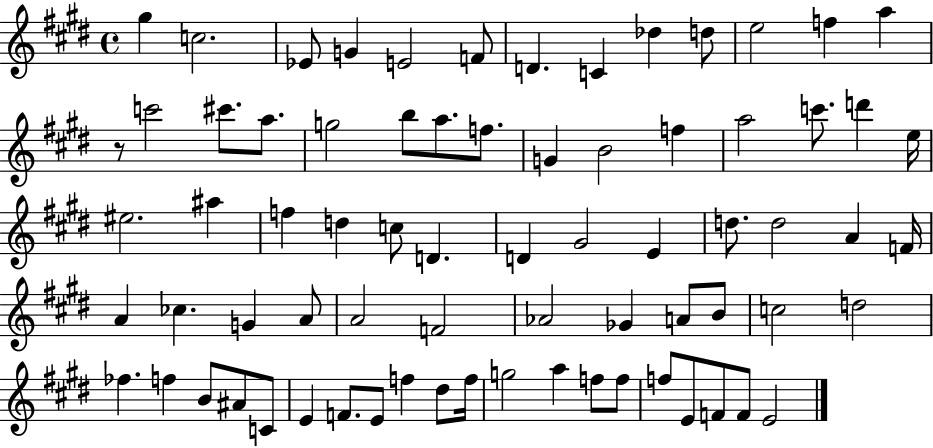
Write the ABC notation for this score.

X:1
T:
M:C
L:1/8
K:E
g2 =c6 | _E =G2 =E4 =F | =D3 =C2 _d2 =d | e4 =f2 a2 |
z =c'4 ^c'3/2 a3/2 | =g4 b a3/2 =f3/2 | =G2 B4 =f2 | a4 =c'3/2 =d'2 e/2 |
^e6 ^a2 | =f2 =d2 =c =D3 | =D2 G4 E2 | =d3/2 =d4 A2 =F/2 |
A2 _c3 =G2 A | A4 =F4 | _A4 _G2 =A B | =c4 =d4 |
_f3 =f2 B ^A =C | E2 =F3/2 E =f2 d =f/2 | =g4 a2 =f =f | =f E =F =F E4 |]